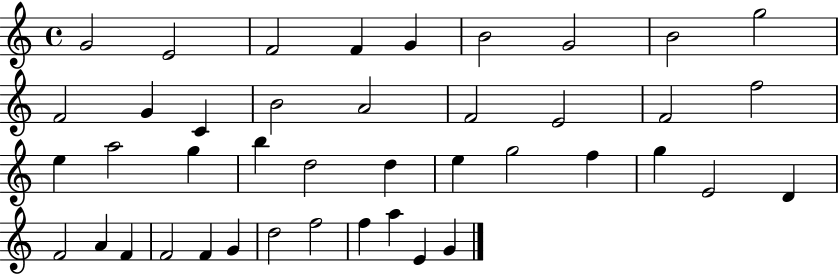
X:1
T:
M:C
L:1/8
K:C
G4 E4 | F4 F2 G2 | B4 G4 | B4 g4 |
F4 G2 C2 | B4 A4 | F4 E4 | F4 f4 |
e2 a4 g2 | b2 d4 d2 | e2 g4 f2 | g2 E4 D2 |
F4 A2 F2 | F4 F2 G2 | d4 f4 | f2 a2 E2 G2 |]